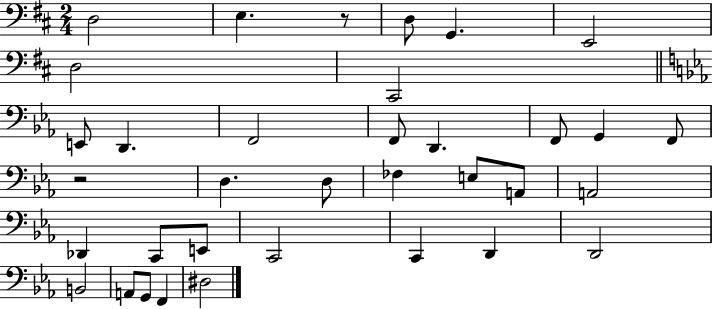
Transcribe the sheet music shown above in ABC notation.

X:1
T:
M:2/4
L:1/8
K:D clef=bass
D,4 | E,3 z | D, G,,3 | E,,4 |
D,4 | C,,4 ||
K:Eb clef=bass
=E,, D,,3 | F,,4 | F,, D,,3 | F,, G,,2 F,, |
z4 | D,3 D, | _F,2 =E, =A,, | =A,,4 |
_D,,2 C,, =E,, | C,,4 | C,,2 D,,2 | D,,4 |
=B,,4 | =A,, G,, F,,2 | ^D,4 |]